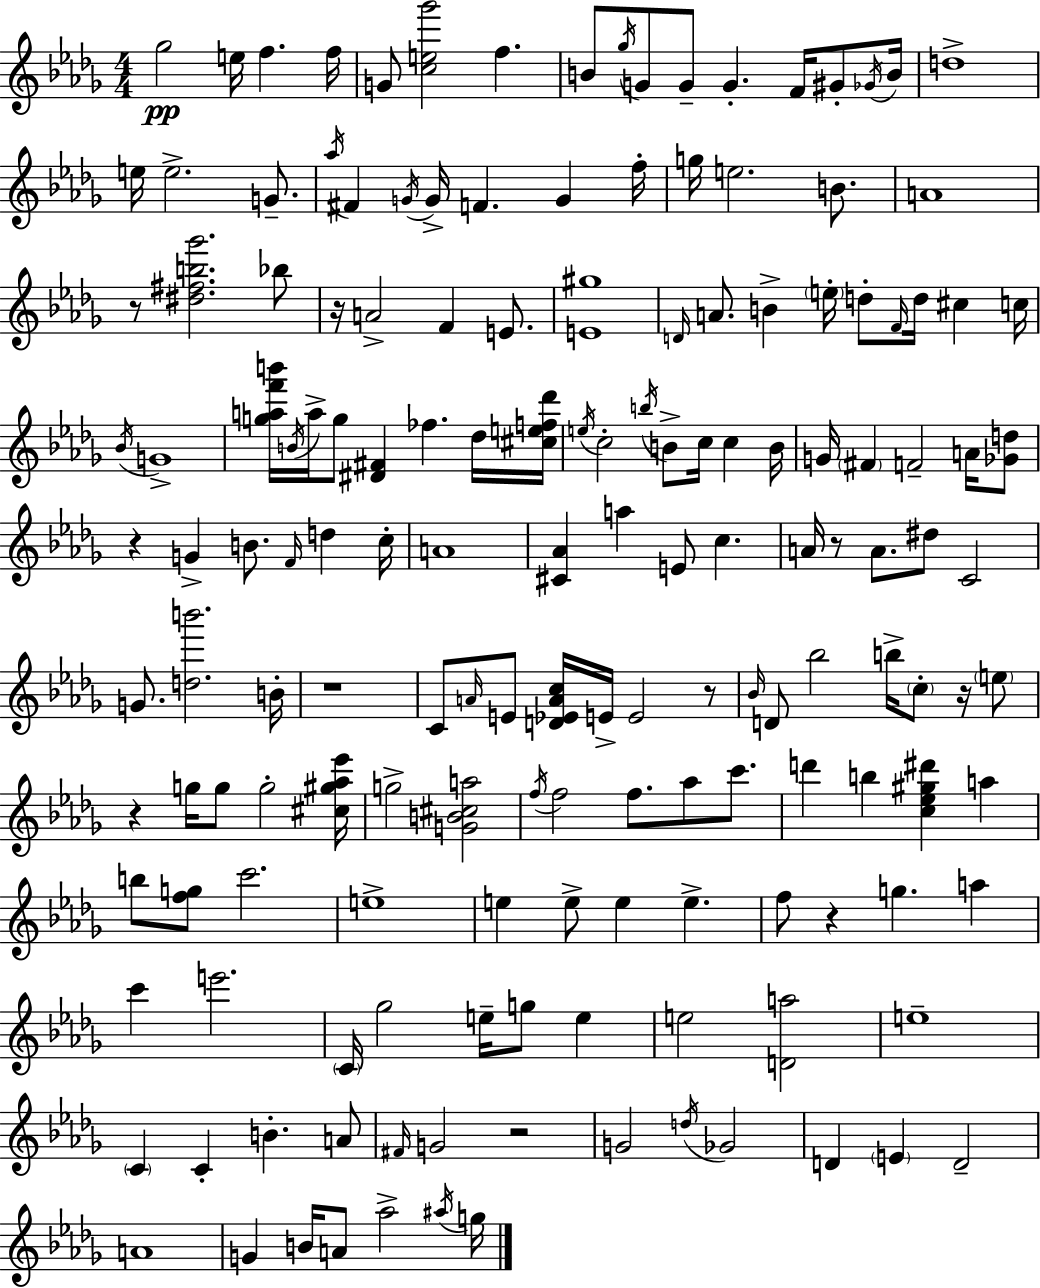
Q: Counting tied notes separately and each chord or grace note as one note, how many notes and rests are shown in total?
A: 162